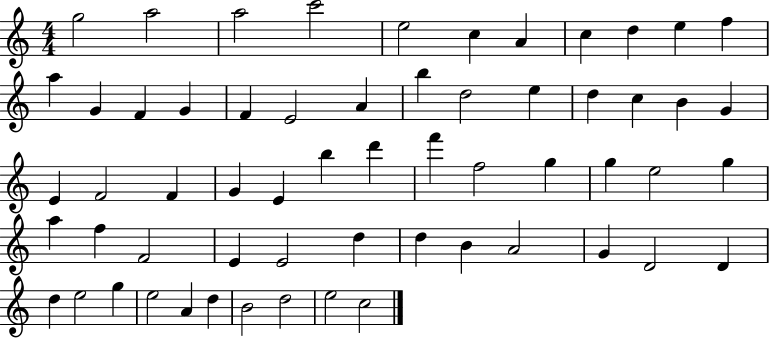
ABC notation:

X:1
T:
M:4/4
L:1/8
K:C
g4 a4 | a4 c'4 | e4 c2 A2 | c2 d2 e2 f2 |
a2 G2 F2 G2 | F2 E4 A2 | b2 d4 e2 | d2 c2 B2 G2 |
E2 F4 F2 | G2 E2 b2 d'2 | f'2 f4 g2 | g2 e4 g2 |
a2 f2 F4 | E2 E4 d2 | d2 B2 A4 | G2 D4 D2 |
d2 e4 g2 | e4 A2 d2 | B4 d4 | e4 c4 |]